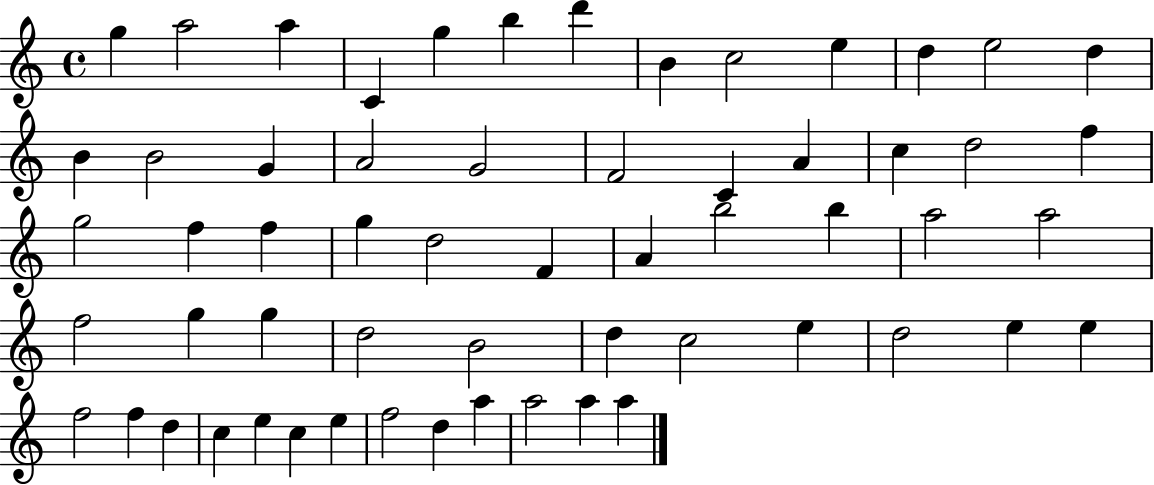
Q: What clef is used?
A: treble